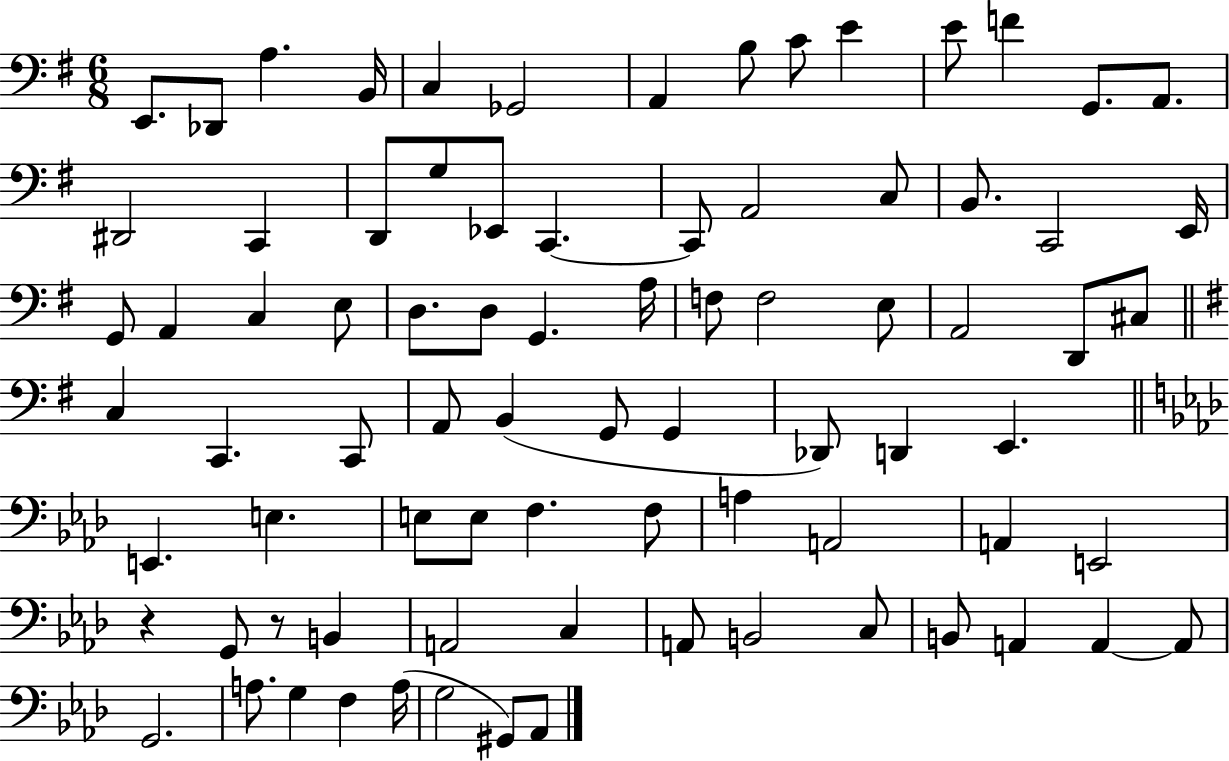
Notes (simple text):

E2/e. Db2/e A3/q. B2/s C3/q Gb2/h A2/q B3/e C4/e E4/q E4/e F4/q G2/e. A2/e. D#2/h C2/q D2/e G3/e Eb2/e C2/q. C2/e A2/h C3/e B2/e. C2/h E2/s G2/e A2/q C3/q E3/e D3/e. D3/e G2/q. A3/s F3/e F3/h E3/e A2/h D2/e C#3/e C3/q C2/q. C2/e A2/e B2/q G2/e G2/q Db2/e D2/q E2/q. E2/q. E3/q. E3/e E3/e F3/q. F3/e A3/q A2/h A2/q E2/h R/q G2/e R/e B2/q A2/h C3/q A2/e B2/h C3/e B2/e A2/q A2/q A2/e G2/h. A3/e. G3/q F3/q A3/s G3/h G#2/e Ab2/e